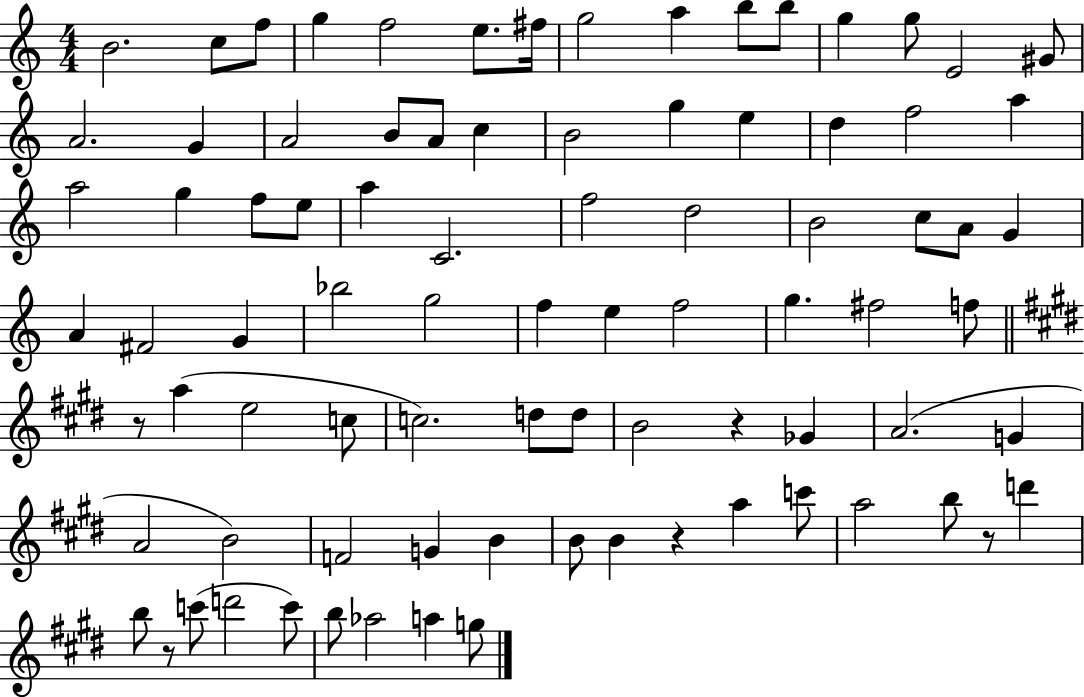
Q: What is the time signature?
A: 4/4